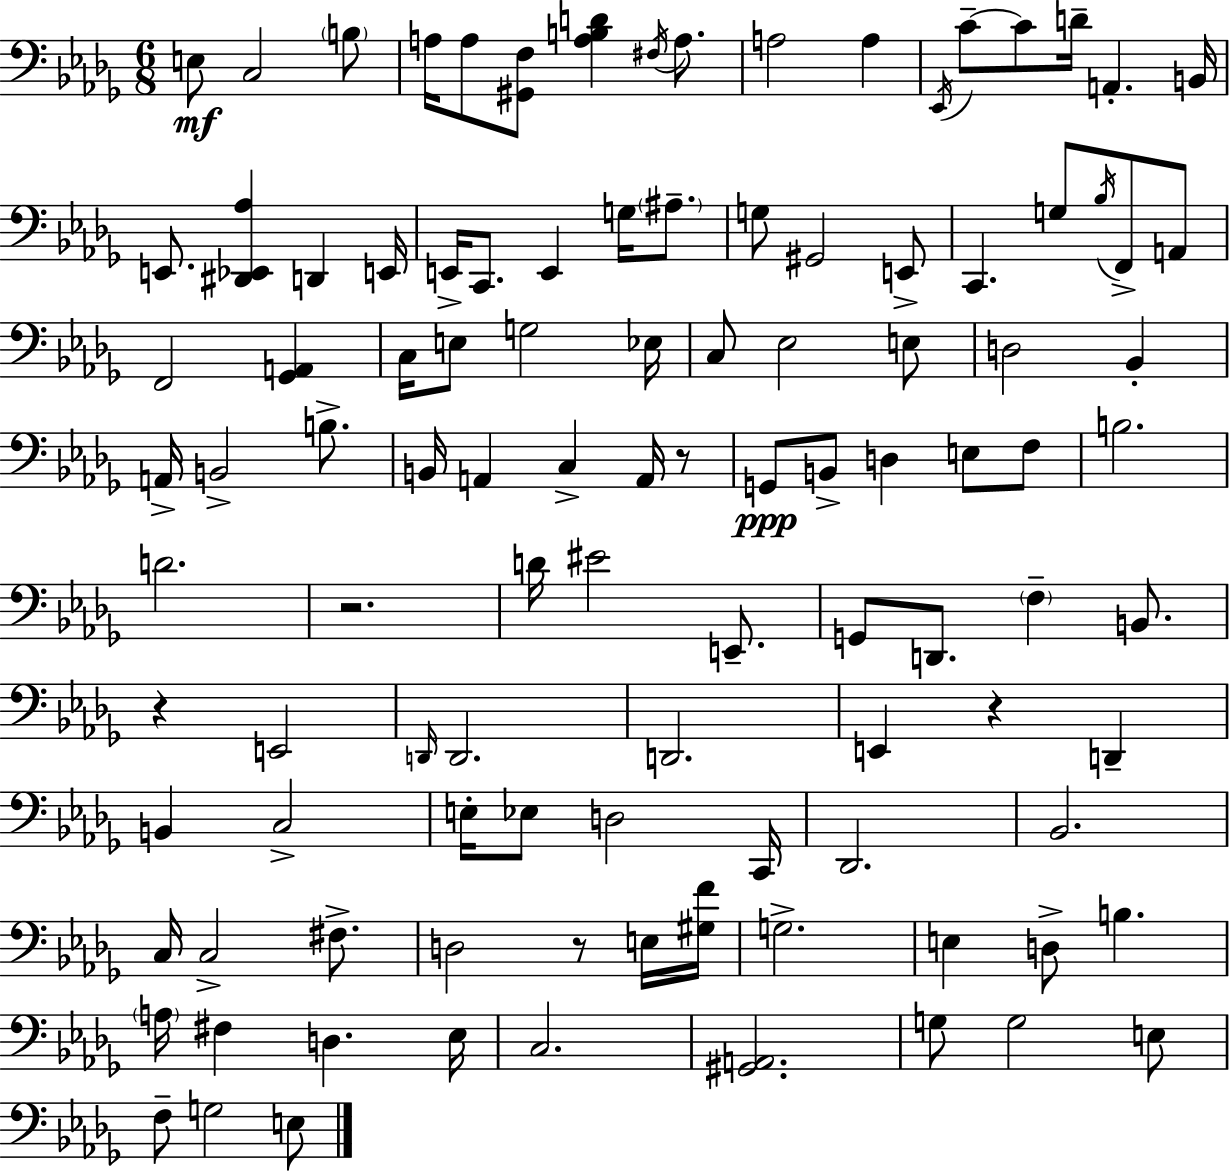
E3/e C3/h B3/e A3/s A3/e [G#2,F3]/e [A3,B3,D4]/q {F#3/s} A3/e. A3/h A3/q {Eb2/s} C4/e C4/e D4/s A2/q. B2/s E2/e. [D#2,Eb2,Ab3]/q D2/q E2/s E2/s C2/e. E2/q G3/s A#3/e. G3/e G#2/h E2/e C2/q. G3/e {Bb3/s} F2/e A2/e F2/h [Gb2,A2]/q C3/s E3/e G3/h Eb3/s C3/e Eb3/h E3/e D3/h Bb2/q A2/s B2/h B3/e. B2/s A2/q C3/q A2/s R/e G2/e B2/e D3/q E3/e F3/e B3/h. D4/h. R/h. D4/s E#4/h E2/e. G2/e D2/e. F3/q B2/e. R/q E2/h {D2/s} D2/h. D2/h. E2/q R/q D2/q B2/q C3/h E3/s Eb3/e D3/h C2/s Db2/h. Bb2/h. C3/s C3/h F#3/e. D3/h R/e E3/s [G#3,F4]/s G3/h. E3/q D3/e B3/q. A3/s F#3/q D3/q. Eb3/s C3/h. [G#2,A2]/h. G3/e G3/h E3/e F3/e G3/h E3/e